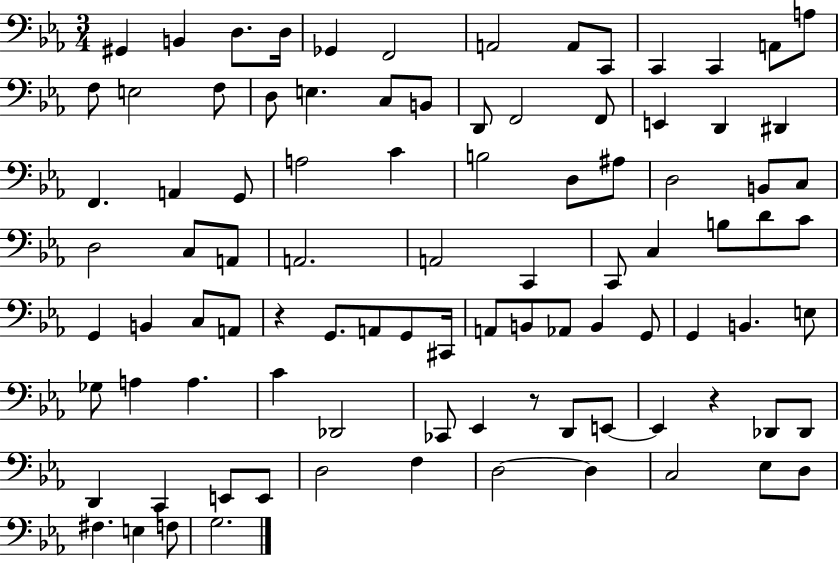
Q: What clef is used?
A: bass